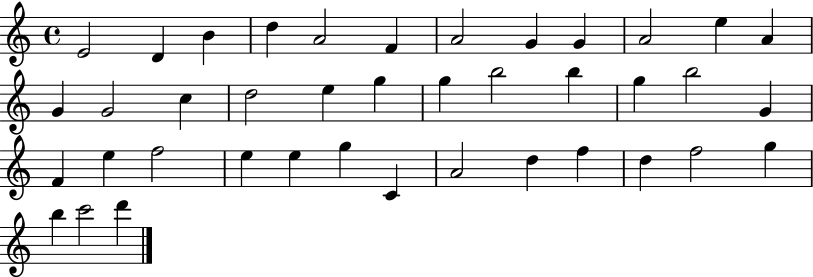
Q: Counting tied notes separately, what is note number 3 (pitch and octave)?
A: B4